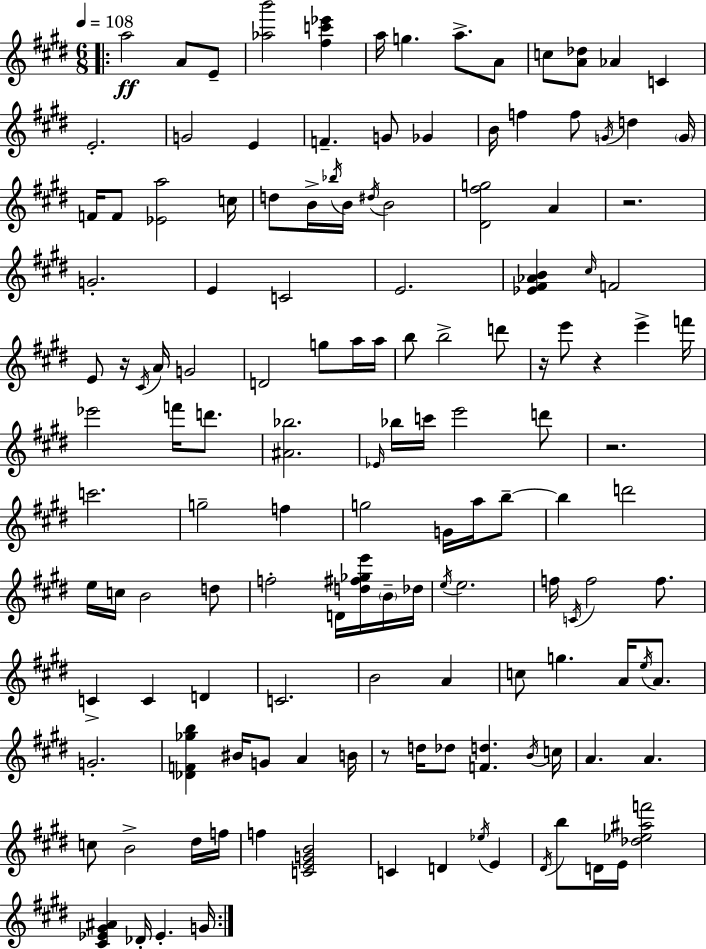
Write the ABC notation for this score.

X:1
T:
M:6/8
L:1/8
Q:1/4=108
K:E
|: !ff!a4 A !tenuto!E | [_ab']4 [f=c'_e']2 | a/2 =g3 !accent!a3/2 A | =c [A_d] _A2 =C2 |
.E6 | =G4 E2 | !tenuto!=F3 =G _G2 | B/2 =f2 =f {/=G/2} =d2 =G/2 |
=F/2 =F [_Ea]4 =c/2 | =d !accent!B/2 {/_b/2} =B/2 {/^d/2} =B4 | [Df=g]4 A2 | z6 |
.=G6 | E2 =C4 | E6 | [_EF_AB]2 {c/2} =F4 |
E z/2 {/C/2} A/2 =G4 | =D4 =g a/2 a/2 | b !accent!b4 =d' | z/2 e' z2 !accent!e'2 =f'/2 |
_e'4 =f'/2 =d'3/2 | [^A_b]6 | {_E/2} _b/2 =c'/2 =e'4 =d' | z6 |
=c'6 | !tenuto!=g4 =f2 | =g4 =G/2 a/2 !tenuto!b- | b2 =d'4 |
e/2 =c/2 B4 =d | .=f4 =D/2 [=d^f_ge']/2 !tenuto!B/2 _d/2 | {/e/2} e6 | =f/2 {/=C/2} =f4 =f3/2 |
!accent!=C2 =C2 =D2 | =C6 | B4 A2 | =c =g3 A/2 {/e/2} A3/2 |
.=G6 | [_D=F_gb]2 ^B/2 =G A2 =B/2 | z =d/2 _d [=F=d]3 {/B/2} =c/2 | A3 A3 |
=c !accent!B4 d/2 =f/2 | =f2 [=CE=GB]4 | =C2 =D2 {/_e/2} =E2 | {/D/2} b =D/2 E/2 [_d_e^a=f']4 |
[C_EG^A]2 ._D/2 ._E3 =G/2 :|